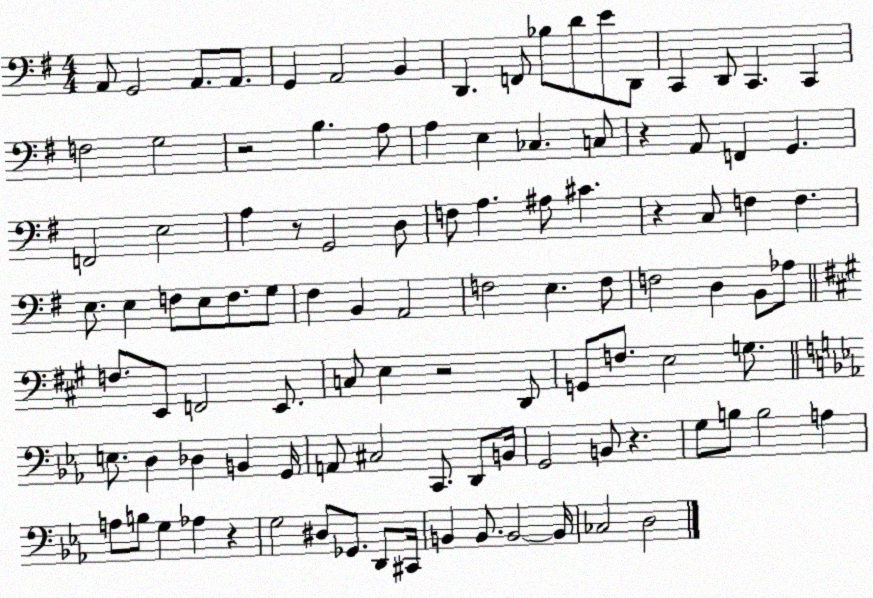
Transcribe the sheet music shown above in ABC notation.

X:1
T:
M:4/4
L:1/8
K:G clef=bass
A,, G,,4 A,,3/2 A,,3/2 | G,,2 A,,4 B,,2 | D,,3 =F,, _B, D E D,, | C,,2 D,, C,,3 C,,2 |
=F,4 G,4 | z4 B,3 A, | A,2 E,2 _C,3 =C, | z2 A,, =F,,2 G,,3 |
=F,,4 E,4 | A,2 z G,,4 D, | =F, A,3 ^A, ^C3 | z2 C, =F,2 =F,3 |
E,3/2 E,2 =F, E, =F,3/2 G, | F,2 B,,2 A,,4 | =F,4 E,3 =F, | =F,4 D,2 B,, _A, ||
K:A clef=bass
=F,3/2 E,, =F,,4 E,,3/2 | =C, E,2 z4 D,, | =G,, =F,3/2 E,4 =G,3/2 ||
K:Eb clef=bass
=E,3/2 D,2 _D,2 =B,,2 G,,/2 | =A,, ^C,4 =C,,3/2 D,, =B,,/2 | G,,4 =B,, z3 | G, =B, =B,4 =A,2 |
=A, =B, G,2 _A,2 z2 | G,4 ^D, _G,,3/2 =D,, ^C,,/2 | =B,,2 =B,,3/2 =B,,4- =B,,/2 | _C,4 D,4 |]